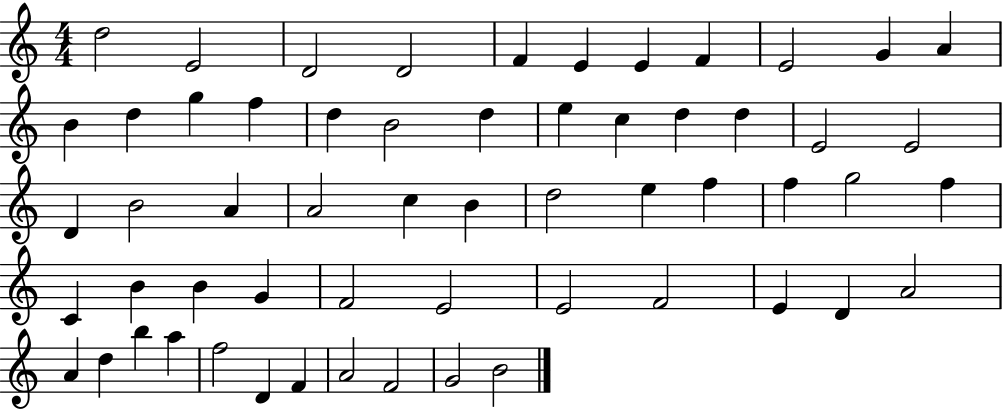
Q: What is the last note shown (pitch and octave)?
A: B4